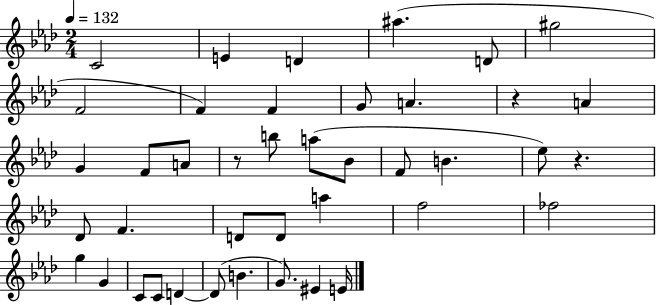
C4/h E4/q D4/q A#5/q. D4/e G#5/h F4/h F4/q F4/q G4/e A4/q. R/q A4/q G4/q F4/e A4/e R/e B5/e A5/e Bb4/e F4/e B4/q. Eb5/e R/q. Db4/e F4/q. D4/e D4/e A5/q F5/h Fb5/h G5/q G4/q C4/e C4/e D4/q D4/e B4/q. G4/e. E#4/q E4/s